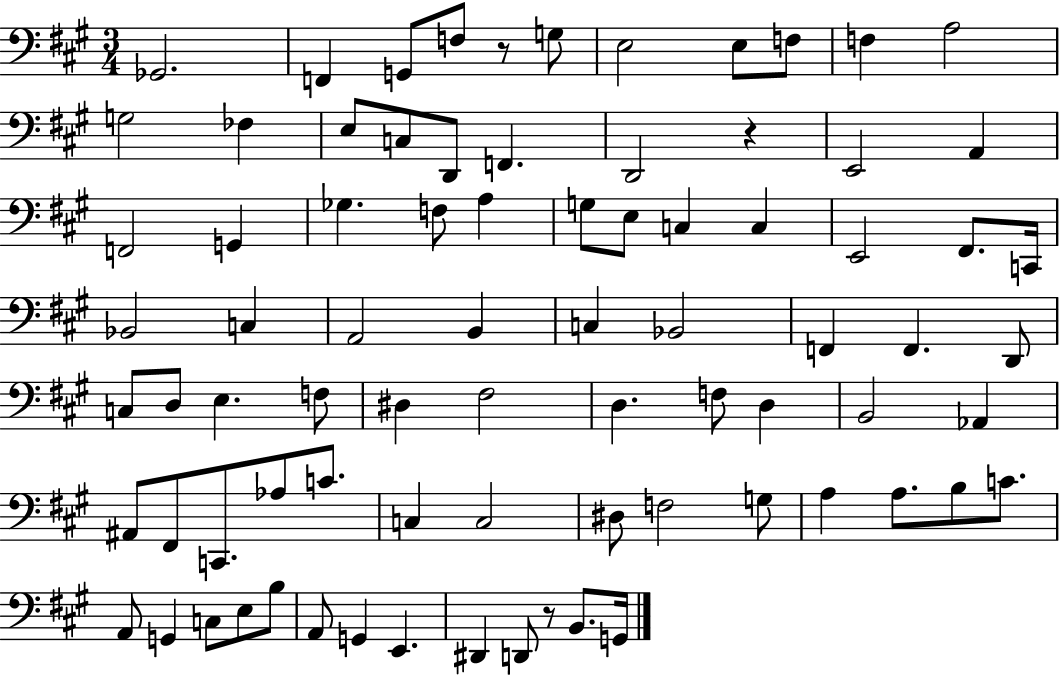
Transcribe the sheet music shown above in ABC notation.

X:1
T:
M:3/4
L:1/8
K:A clef=bass
_G,,6 | =F,,2 =G,, =F, z =G, | E,4 E, =F, | =F,2 A,4 |
=G,4 _F,2 | E, =C, D,, =F,,3 | D,,4 z2 | E,,4 A,,2 |
=F,,4 =G,,2 | _G,3 =F, A,2 | =G, E, =C,2 =C,2 | E,,4 F,,3/2 =C,,/2 |
_B,,4 =C,2 | A,,4 B,,2 | =C,2 _B,,4 | =F,,2 =F,,3 D,, |
=C, D, E,3 =F, | ^D,2 F,4 | D,3 =F, D,2 | B,,4 _A,,2 |
^A,, F,, =C,,3/2 _A, =C3/2 | =C,2 =C,4 | ^D, =F,4 =G, | A,2 A,3/2 B, =C3/2 |
A,, =G,,2 =C, E, B, | A,, =G,,2 E,,3 | ^D,,2 =D,, z B,,3/2 =G,,/2 |]